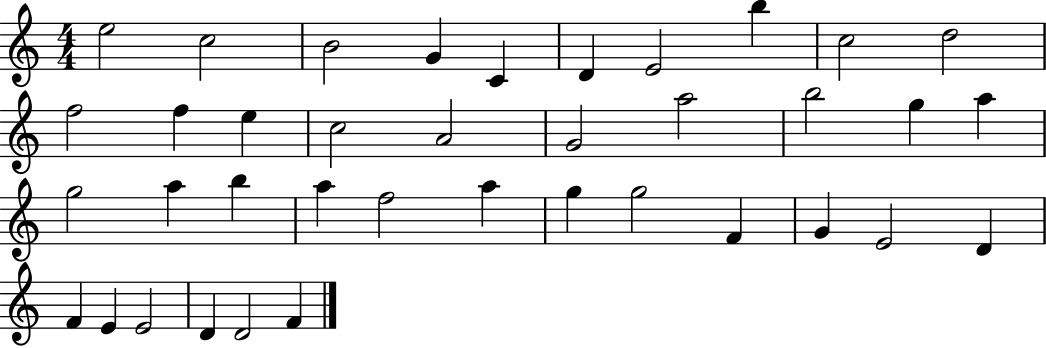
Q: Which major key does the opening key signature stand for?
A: C major